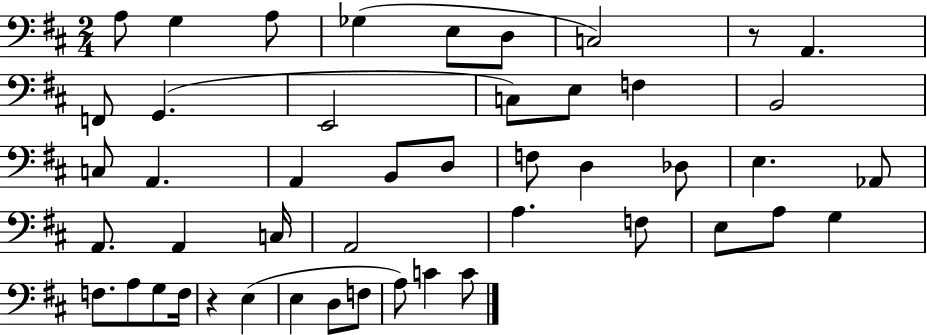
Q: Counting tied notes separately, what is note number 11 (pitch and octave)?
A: E2